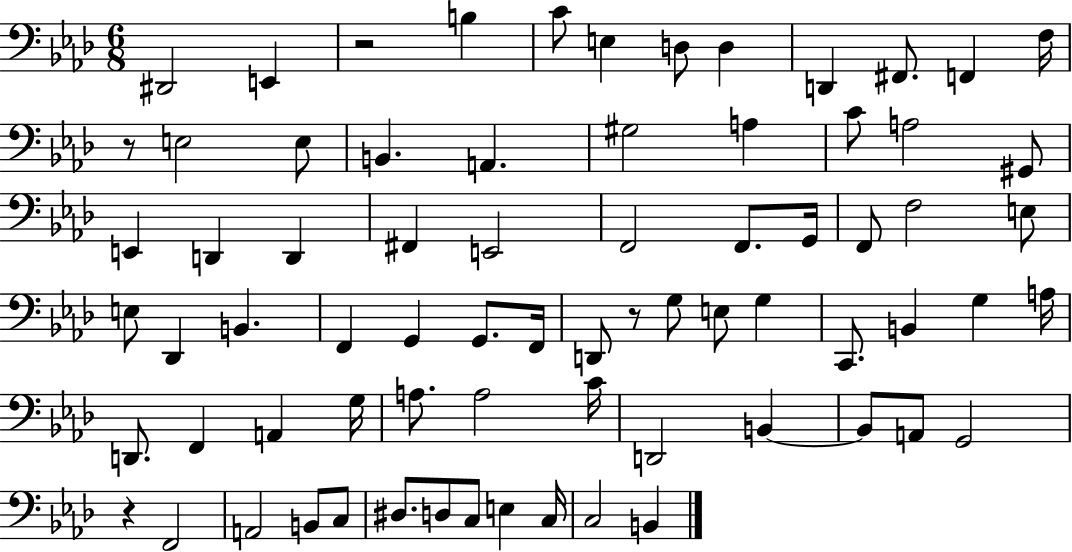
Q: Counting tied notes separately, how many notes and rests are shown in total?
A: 73